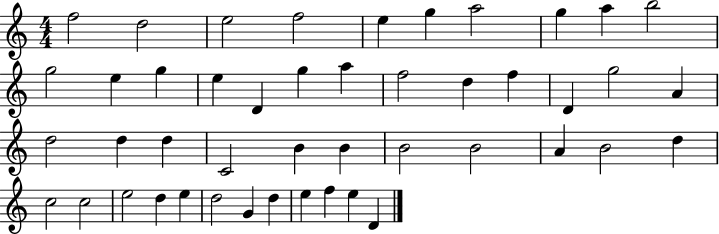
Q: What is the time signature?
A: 4/4